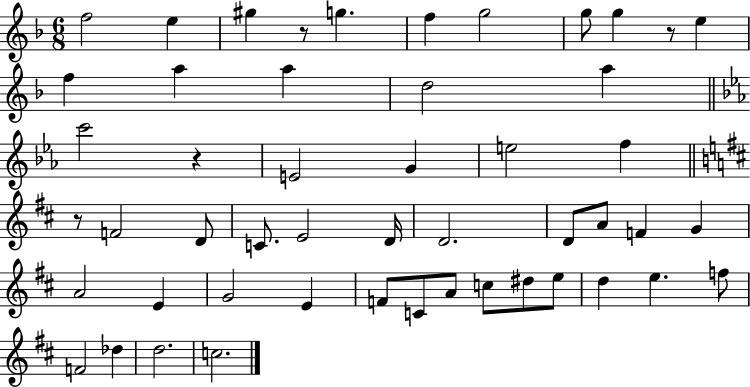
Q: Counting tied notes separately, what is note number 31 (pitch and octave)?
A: E4